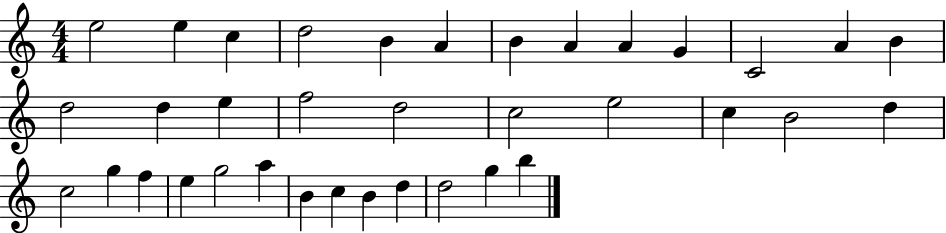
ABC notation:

X:1
T:
M:4/4
L:1/8
K:C
e4 e2 c2 | d4 B2 A2 | B2 A2 A2 G2 | C4 A2 B2 |
d4 d2 e2 | f4 d4 | c4 e4 | c2 B4 d2 |
c4 g2 f2 | e2 g4 a2 | B2 c2 B2 d2 | d4 g2 b2 |]